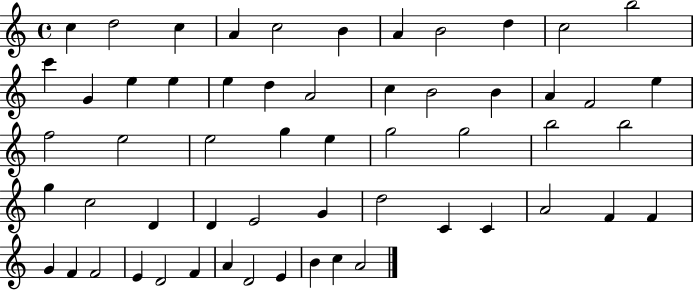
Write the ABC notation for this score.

X:1
T:
M:C
L:1/8
K:C
c2 d4 c2 | A2 c4 B2 | A2 B4 d2 | c4 b4 |
c'2 G2 e2 e2 | e2 d2 A4 | c2 B4 B2 | A2 F4 e2 |
f4 e4 | e4 g2 e2 | g4 g4 | b4 b4 |
g2 c4 D2 | D2 E4 G2 | d4 C2 C2 | A4 F2 F2 |
G2 F2 F4 | E2 D4 F2 | A2 D4 E2 | B2 c2 A4 |]